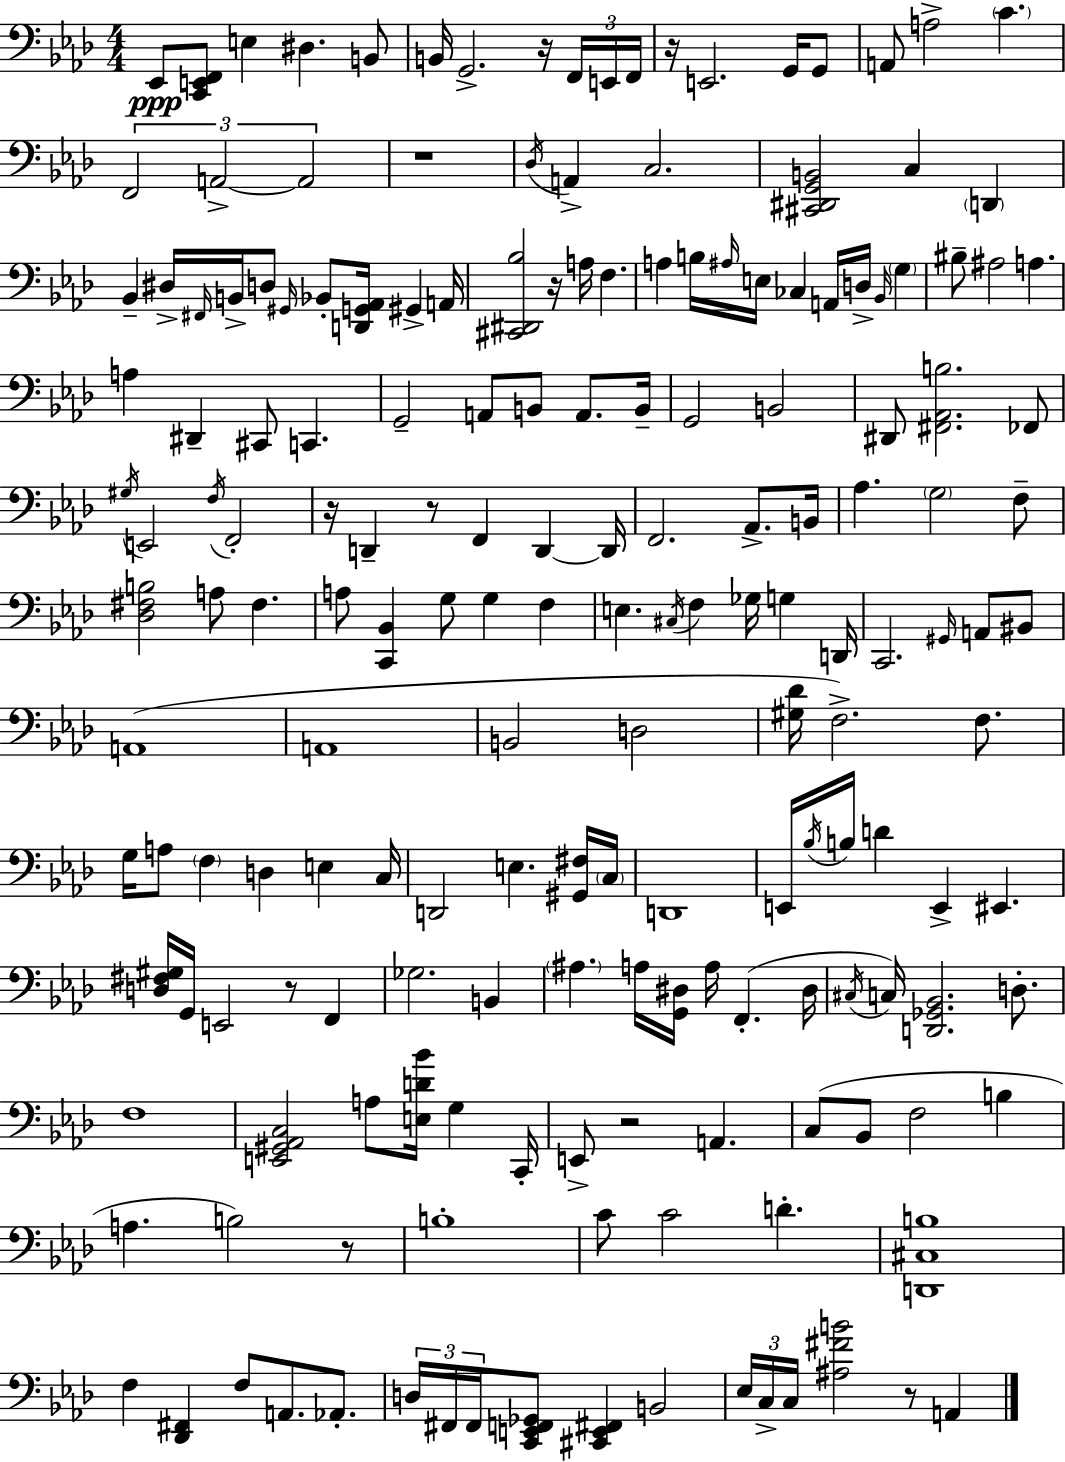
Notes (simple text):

Eb2/e [C2,E2,F2]/e E3/q D#3/q. B2/e B2/s G2/h. R/s 3(F2/s E2/s F2/s) R/s E2/h. G2/s G2/e A2/e A3/h C4/q. 3(F2/h A2/h A2/h) R/w {Db3/s} A2/q C3/h. [C#2,D#2,G2,B2]/h C3/q D2/q Bb2/q D#3/s {F#2/s} B2/s D3/e {G#2/s} Bb2/e [D2,G2,Ab2]/s G#2/q A2/s [C#2,D#2,Bb3]/h R/s A3/s F3/q. A3/q B3/s {A#3/s} E3/s Cb3/q A2/s D3/s {Bb2/s} G3/q B#3/e A#3/h A3/q. A3/q D#2/q C#2/e C2/q. G2/h A2/e B2/e A2/e. B2/s G2/h B2/h D#2/e [F#2,Ab2,B3]/h. Fb2/e {G#3/s} E2/h {F3/s} F2/h R/s D2/q R/e F2/q D2/q D2/s F2/h. Ab2/e. B2/s Ab3/q. G3/h F3/e [Db3,F#3,B3]/h A3/e F#3/q. A3/e [C2,Bb2]/q G3/e G3/q F3/q E3/q. {C#3/s} F3/q Gb3/s G3/q D2/s C2/h. {G#2/s} A2/e B#2/e A2/w A2/w B2/h D3/h [G#3,Db4]/s F3/h. F3/e. G3/s A3/e F3/q D3/q E3/q C3/s D2/h E3/q. [G#2,F#3]/s C3/s D2/w E2/s {Bb3/s} B3/s D4/q E2/q E#2/q. [D3,F#3,G#3]/s G2/s E2/h R/e F2/q Gb3/h. B2/q A#3/q. A3/s [G2,D#3]/s A3/s F2/q. D#3/s {C#3/s} C3/s [D2,Gb2,Bb2]/h. D3/e. F3/w [E2,G#2,Ab2,C3]/h A3/e [E3,D4,Bb4]/s G3/q C2/s E2/e R/h A2/q. C3/e Bb2/e F3/h B3/q A3/q. B3/h R/e B3/w C4/e C4/h D4/q. [D2,C#3,B3]/w F3/q [Db2,F#2]/q F3/e A2/e. Ab2/e. 3(D3/s F#2/s F#2/s) [C2,E2,F2,Gb2]/e [C#2,E2,F#2]/q B2/h 3(Eb3/s C3/s C3/s) [A#3,F#4,B4]/h R/e A2/q